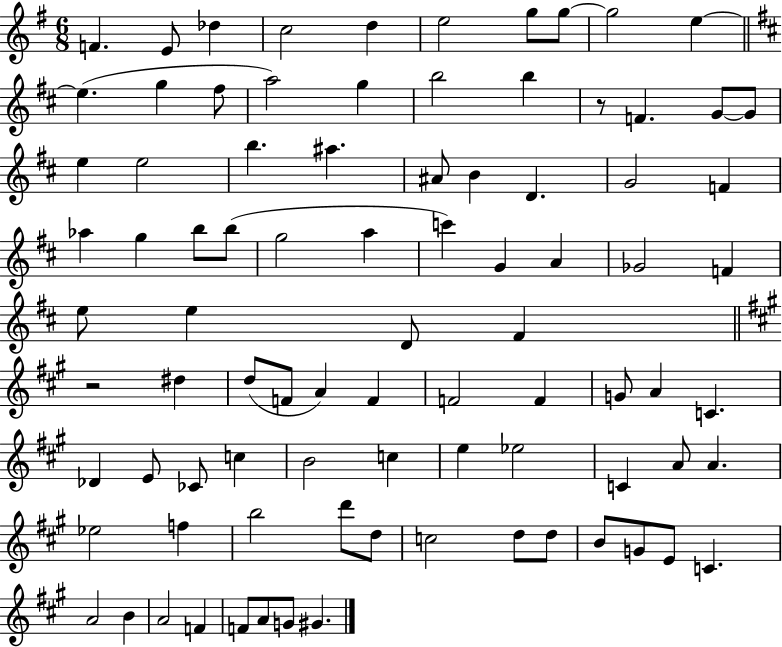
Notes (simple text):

F4/q. E4/e Db5/q C5/h D5/q E5/h G5/e G5/e G5/h E5/q E5/q. G5/q F#5/e A5/h G5/q B5/h B5/q R/e F4/q. G4/e G4/e E5/q E5/h B5/q. A#5/q. A#4/e B4/q D4/q. G4/h F4/q Ab5/q G5/q B5/e B5/e G5/h A5/q C6/q G4/q A4/q Gb4/h F4/q E5/e E5/q D4/e F#4/q R/h D#5/q D5/e F4/e A4/q F4/q F4/h F4/q G4/e A4/q C4/q. Db4/q E4/e Cb4/e C5/q B4/h C5/q E5/q Eb5/h C4/q A4/e A4/q. Eb5/h F5/q B5/h D6/e D5/e C5/h D5/e D5/e B4/e G4/e E4/e C4/q. A4/h B4/q A4/h F4/q F4/e A4/e G4/e G#4/q.